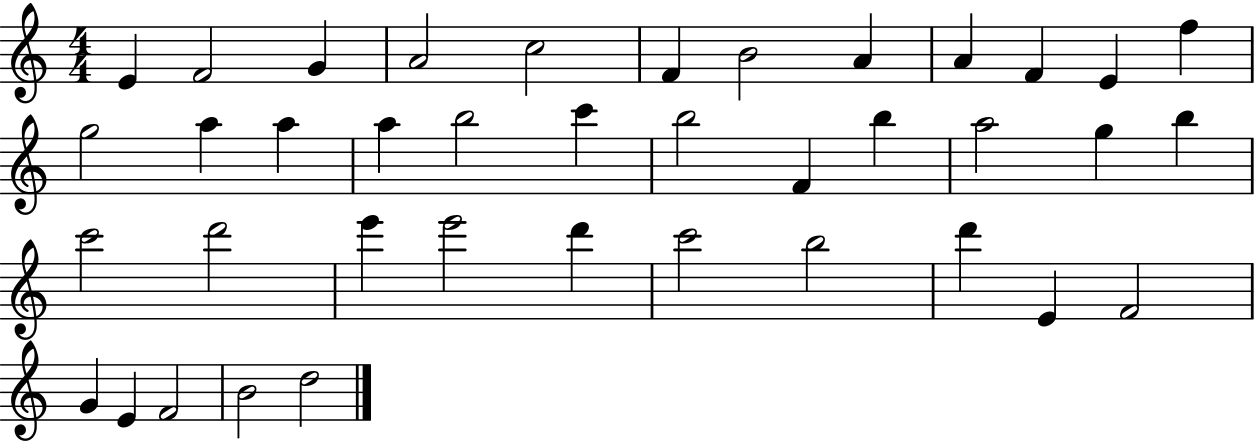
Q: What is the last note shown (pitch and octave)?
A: D5